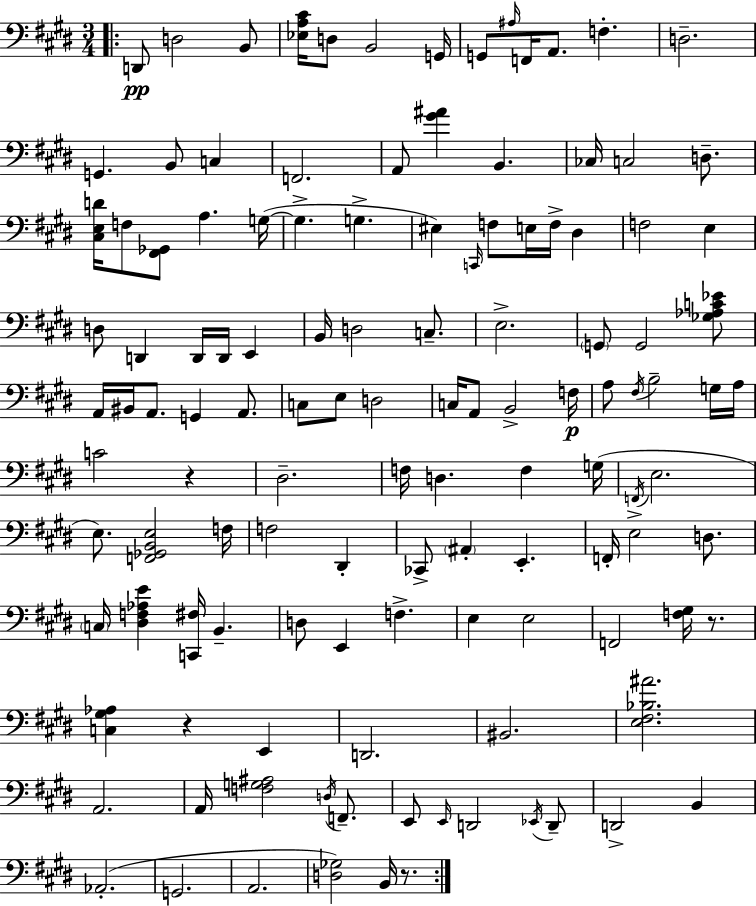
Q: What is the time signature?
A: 3/4